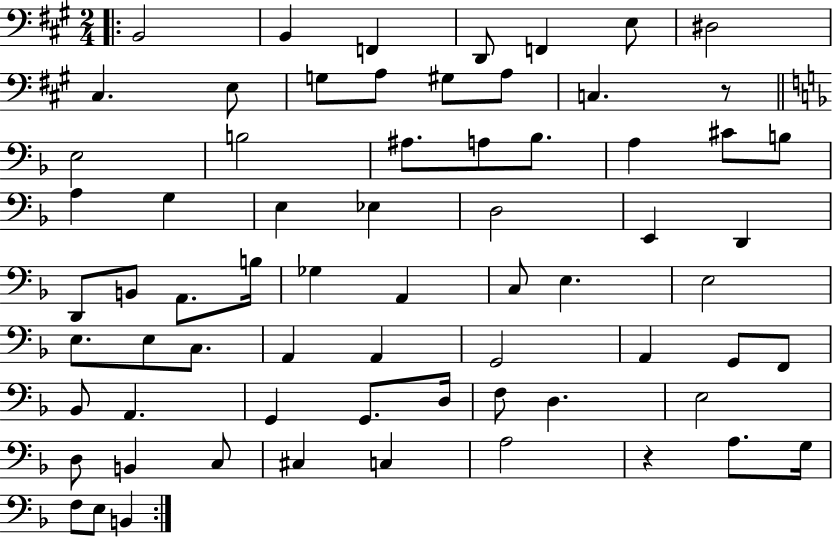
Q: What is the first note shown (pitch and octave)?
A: B2